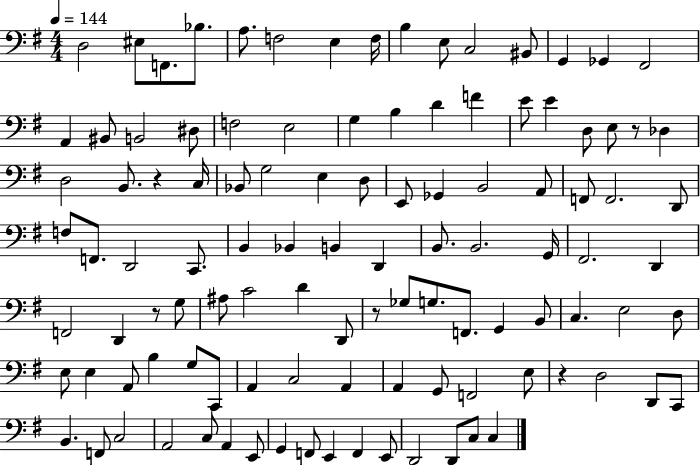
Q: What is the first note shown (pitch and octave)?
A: D3